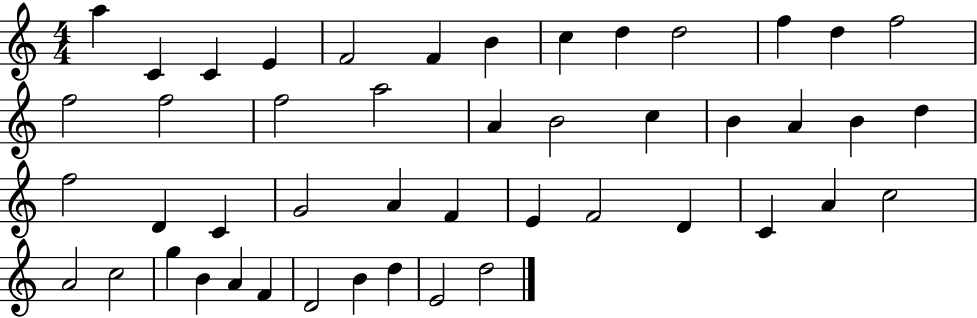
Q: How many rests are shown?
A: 0